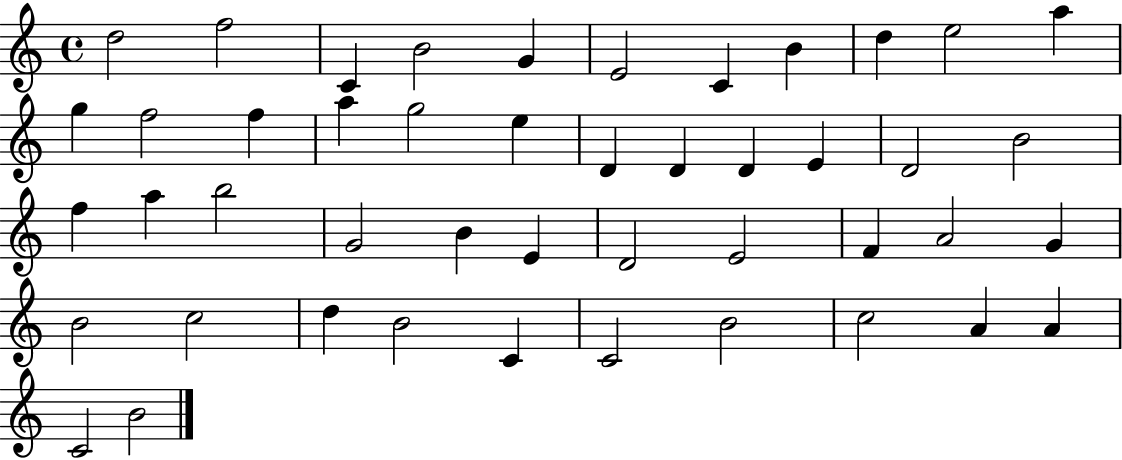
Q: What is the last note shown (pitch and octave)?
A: B4